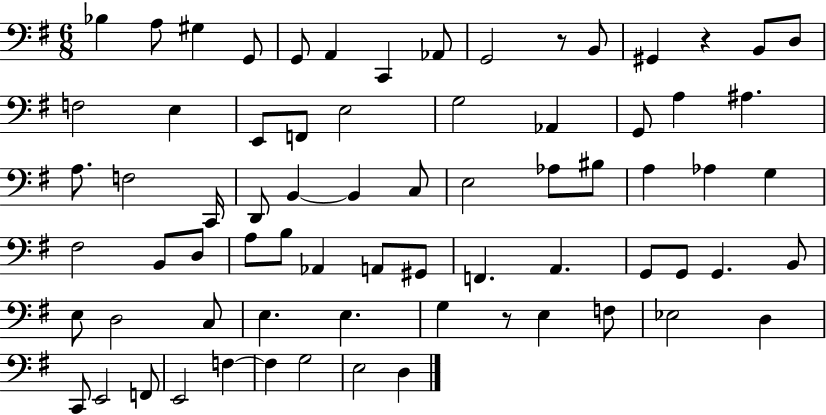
Bb3/q A3/e G#3/q G2/e G2/e A2/q C2/q Ab2/e G2/h R/e B2/e G#2/q R/q B2/e D3/e F3/h E3/q E2/e F2/e E3/h G3/h Ab2/q G2/e A3/q A#3/q. A3/e. F3/h C2/s D2/e B2/q B2/q C3/e E3/h Ab3/e B#3/e A3/q Ab3/q G3/q F#3/h B2/e D3/e A3/e B3/e Ab2/q A2/e G#2/e F2/q. A2/q. G2/e G2/e G2/q. B2/e E3/e D3/h C3/e E3/q. E3/q. G3/q R/e E3/q F3/e Eb3/h D3/q C2/e E2/h F2/e E2/h F3/q F3/q G3/h E3/h D3/q